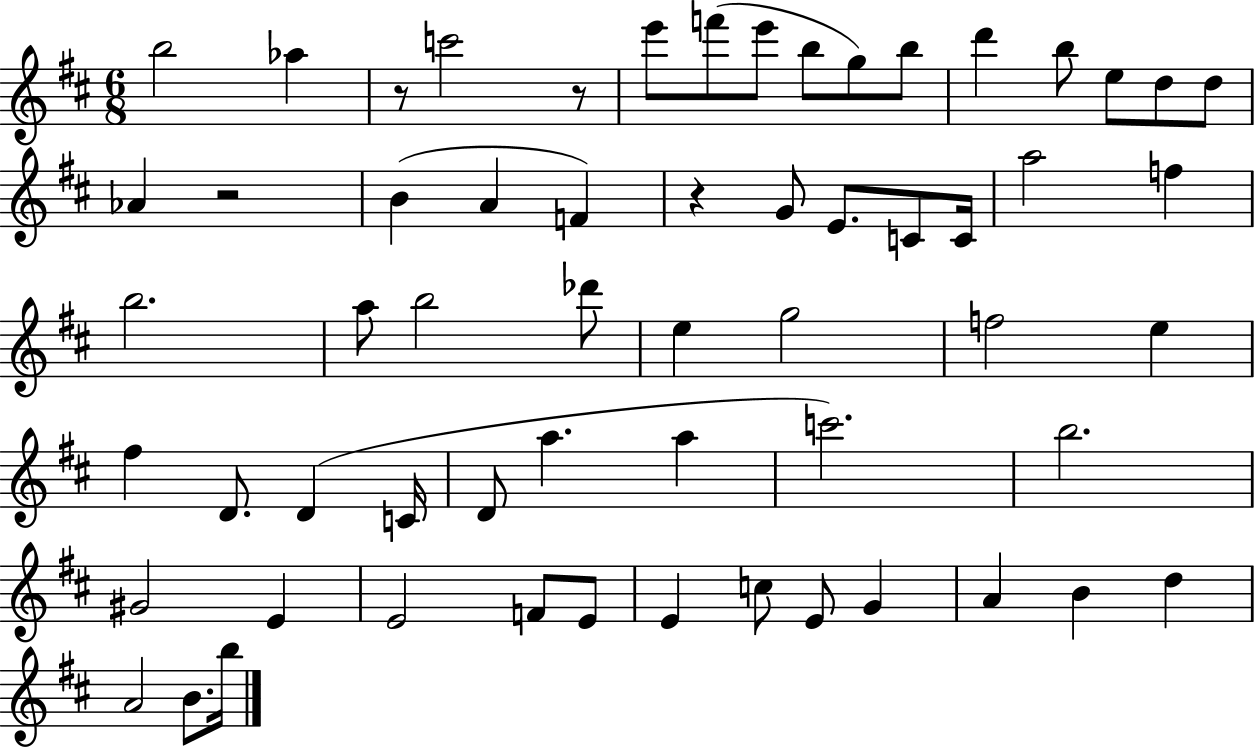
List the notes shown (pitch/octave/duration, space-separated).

B5/h Ab5/q R/e C6/h R/e E6/e F6/e E6/e B5/e G5/e B5/e D6/q B5/e E5/e D5/e D5/e Ab4/q R/h B4/q A4/q F4/q R/q G4/e E4/e. C4/e C4/s A5/h F5/q B5/h. A5/e B5/h Db6/e E5/q G5/h F5/h E5/q F#5/q D4/e. D4/q C4/s D4/e A5/q. A5/q C6/h. B5/h. G#4/h E4/q E4/h F4/e E4/e E4/q C5/e E4/e G4/q A4/q B4/q D5/q A4/h B4/e. B5/s